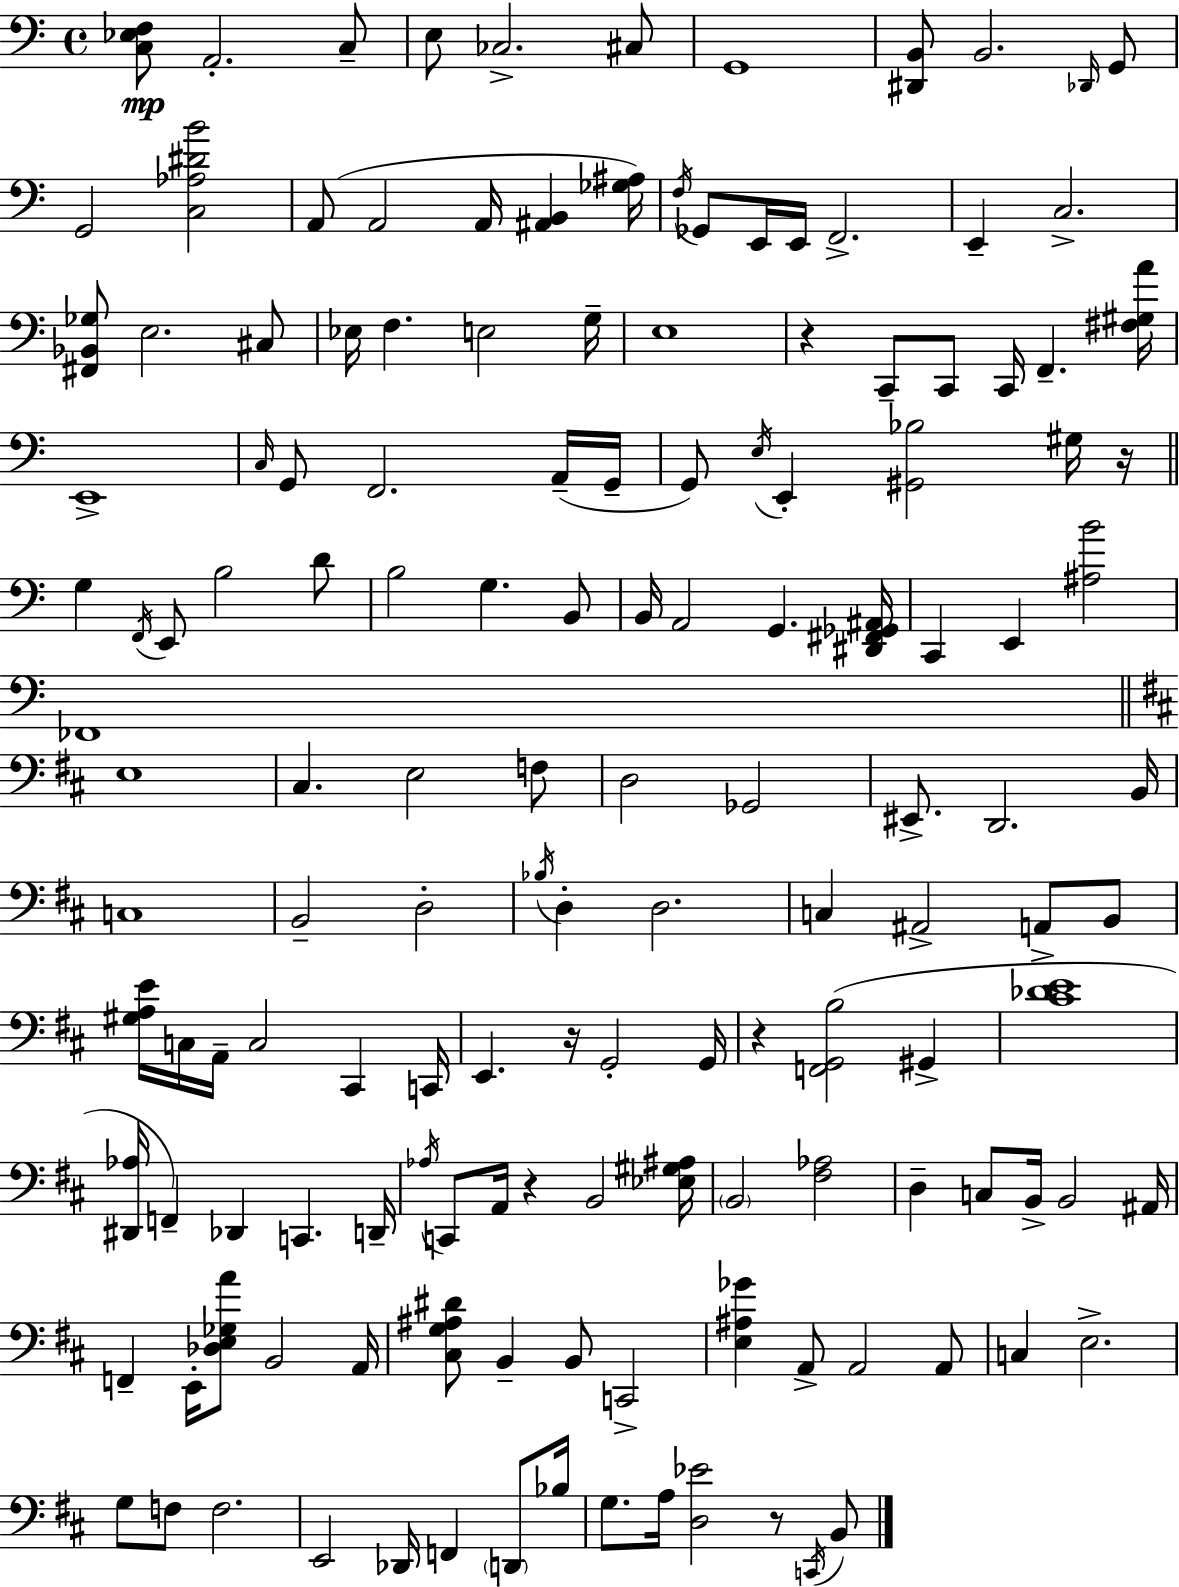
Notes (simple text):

[C3,Eb3,F3]/e A2/h. C3/e E3/e Cb3/h. C#3/e G2/w [D#2,B2]/e B2/h. {Db2/s} G2/e G2/h [C3,Ab3,D#4,B4]/h A2/e A2/h A2/s [A#2,B2]/q [Gb3,A#3]/s {F3/s} Gb2/e E2/s E2/s F2/h. E2/q C3/h. [F#2,Bb2,Gb3]/e E3/h. C#3/e Eb3/s F3/q. E3/h G3/s E3/w R/q C2/e C2/e C2/s F2/q. [F#3,G#3,A4]/s E2/w {C3/s} G2/e F2/h. A2/s G2/s G2/e {E3/s} E2/q [G#2,Bb3]/h G#3/s R/s G3/q {F2/s} E2/e B3/h D4/e B3/h G3/q. B2/e B2/s A2/h G2/q. [D#2,F#2,Gb2,A#2]/s C2/q E2/q [A#3,B4]/h Fb2/w E3/w C#3/q. E3/h F3/e D3/h Gb2/h E#2/e. D2/h. B2/s C3/w B2/h D3/h {Bb3/s} D3/q D3/h. C3/q A#2/h A2/e B2/e [G#3,A3,E4]/s C3/s A2/s C3/h C#2/q C2/s E2/q. R/s G2/h G2/s R/q [F2,G2,B3]/h G#2/q [C#4,Db4,E4]/w [D#2,Ab3]/s F2/q Db2/q C2/q. D2/s {Ab3/s} C2/e A2/s R/q B2/h [Eb3,G#3,A#3]/s B2/h [F#3,Ab3]/h D3/q C3/e B2/s B2/h A#2/s F2/q E2/s [Db3,E3,Gb3,A4]/e B2/h A2/s [C#3,G3,A#3,D#4]/e B2/q B2/e C2/h [E3,A#3,Gb4]/q A2/e A2/h A2/e C3/q E3/h. G3/e F3/e F3/h. E2/h Db2/s F2/q D2/e Bb3/s G3/e. A3/s [D3,Eb4]/h R/e {C2/s} B2/e